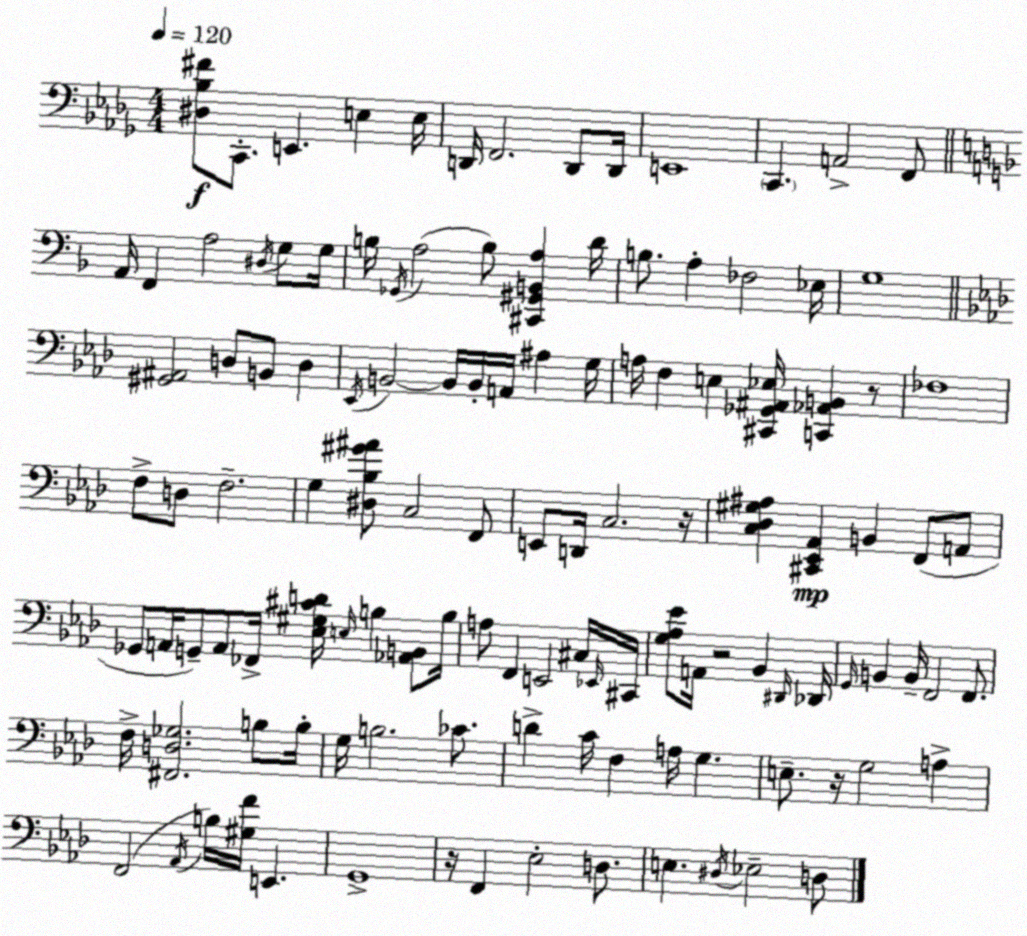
X:1
T:
M:4/4
L:1/8
Q:1/4=120
K:Bbm clef=bass
!f![^D,B,^F] .C,,3/2 =E,,3 =E,2 =E,/2 | =D,,/2 F,,6 =D,, =D,,/2 | =E,,8 | C,,3 !accent!=A,,4 F,, ||
K:F clef=bass
A,,/2 F,,2 A,4 {/^D,/2} G, G,/2 | =B,/2 {/_G,,/2} (A,4 =B,) [^C,,^G,,=B,,A,]2 D/2 | =B,3/2 .A,2 _F,4 _E,/2 | G,8 ||
K:Ab clef=bass
[^G,,^A,,]4 =D, =B,, =D,2 | {/E,,/2} =B,,4- =B,,/2 .=B,,/2 =A,,/2 ^A,2 G,/2 | =A,/2 F,2 =E,2 [^C,,_G,,^A,,_E,]/2 [=C,,_A,,=B,,]2 z | _F,8 |
!accent!F, =D, !tenuto!F,6 | G,2 [^D,B,^G^A] C,4 F,, | =E,, =D,,/2 C,6 z/2 | [C,D,^G,^A,]2 !mp![^C,,E,,_A,,]2 =B,,2 (F,, =A,, |
_G,, =A,,/2 !tenuto!=G,,) =A,, !accent!_F,,/2 [E,^G,^C=D]/2 {=E,/2} =B,2 [_A,,=B,,] =B,/2 | =A, F,,2 =E,,4 ^C,/2 {_E,,/2} ^C,,/2 | [G,A,E] =A,,/2 z4 B,,2 {^D,,/2} _D,,/2 | {G,,/2} =B,,2 !tenuto!=B,,/2 F,,4 F,,3/2 |
!accent!F,/2 [^F,,=D,_G,]6 =B, .=B,/2 | G,/2 =B,6 _C3/2 | !accent!=D2 C/2 F,2 =A,/2 G,3 | !tenuto!=E,3/2 z/2 G,4 !accent!=A,2 |
(F,,4 {/A,,/2} =B,/2) [^G,F]/2 =E,,3 | !accent!G,,8 | z/2 F,,2 .E,4 =D,3/2 | =E,3 {/^D,/2} !tenuto!_E,4 =D, |]